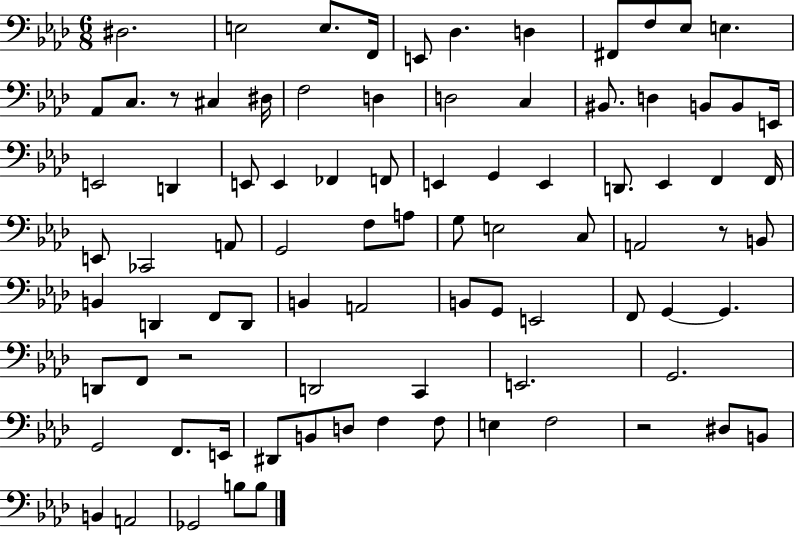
D#3/h. E3/h E3/e. F2/s E2/e Db3/q. D3/q F#2/e F3/e Eb3/e E3/q. Ab2/e C3/e. R/e C#3/q D#3/s F3/h D3/q D3/h C3/q B#2/e. D3/q B2/e B2/e E2/s E2/h D2/q E2/e E2/q Fb2/q F2/e E2/q G2/q E2/q D2/e. Eb2/q F2/q F2/s E2/e Cb2/h A2/e G2/h F3/e A3/e G3/e E3/h C3/e A2/h R/e B2/e B2/q D2/q F2/e D2/e B2/q A2/h B2/e G2/e E2/h F2/e G2/q G2/q. D2/e F2/e R/h D2/h C2/q E2/h. G2/h. G2/h F2/e. E2/s D#2/e B2/e D3/e F3/q F3/e E3/q F3/h R/h D#3/e B2/e B2/q A2/h Gb2/h B3/e B3/e